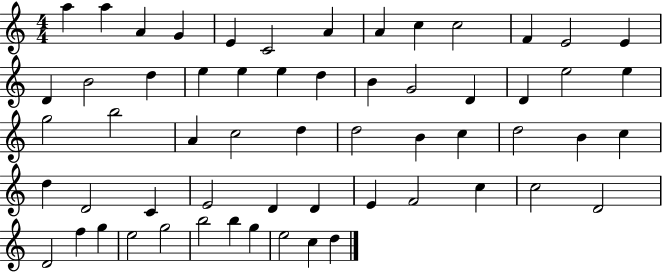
{
  \clef treble
  \numericTimeSignature
  \time 4/4
  \key c \major
  a''4 a''4 a'4 g'4 | e'4 c'2 a'4 | a'4 c''4 c''2 | f'4 e'2 e'4 | \break d'4 b'2 d''4 | e''4 e''4 e''4 d''4 | b'4 g'2 d'4 | d'4 e''2 e''4 | \break g''2 b''2 | a'4 c''2 d''4 | d''2 b'4 c''4 | d''2 b'4 c''4 | \break d''4 d'2 c'4 | e'2 d'4 d'4 | e'4 f'2 c''4 | c''2 d'2 | \break d'2 f''4 g''4 | e''2 g''2 | b''2 b''4 g''4 | e''2 c''4 d''4 | \break \bar "|."
}